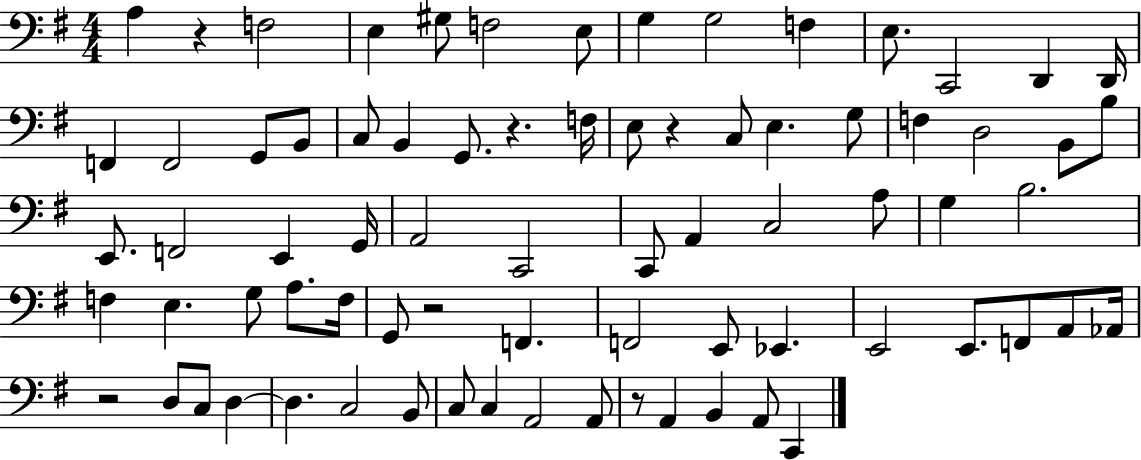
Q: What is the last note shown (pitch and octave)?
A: C2